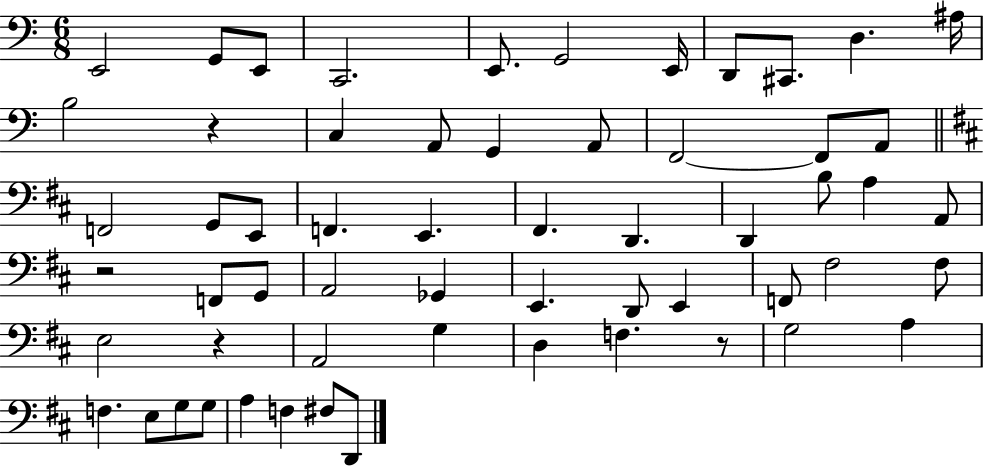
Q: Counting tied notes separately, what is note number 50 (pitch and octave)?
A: G3